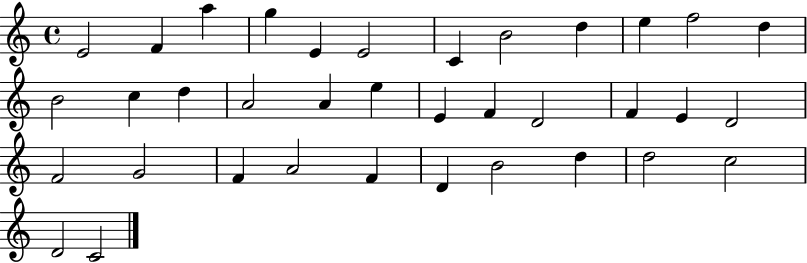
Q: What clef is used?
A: treble